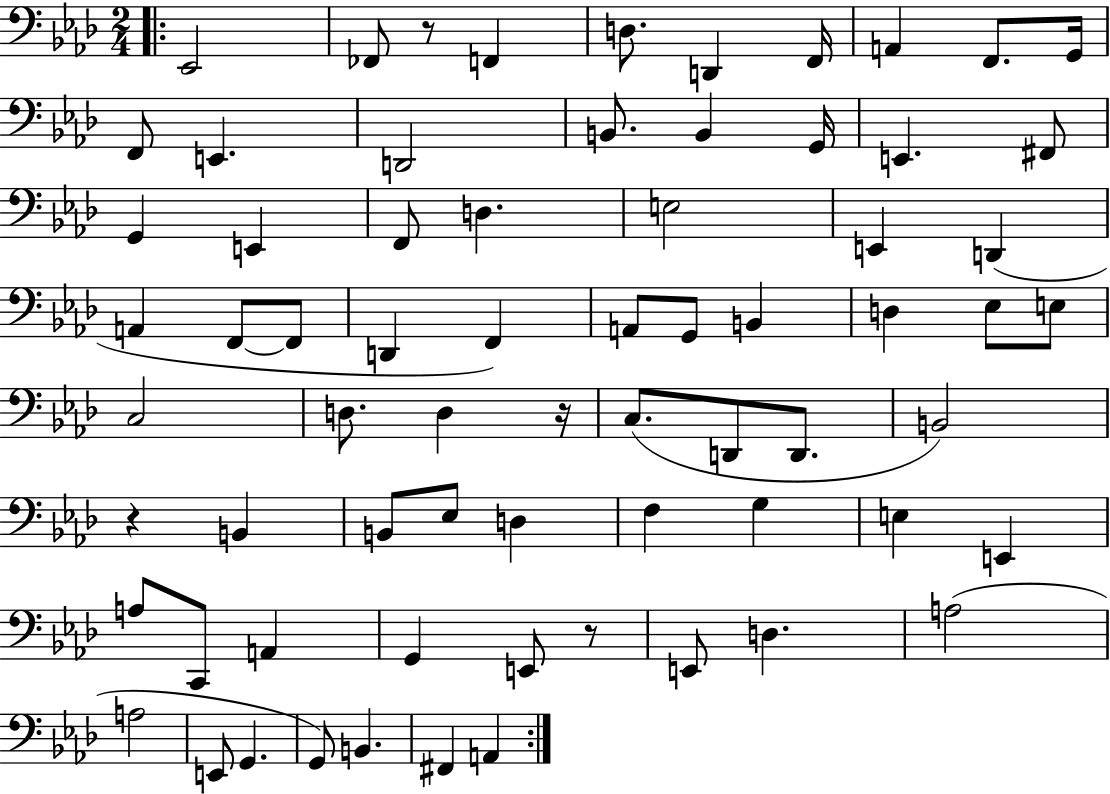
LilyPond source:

{
  \clef bass
  \numericTimeSignature
  \time 2/4
  \key aes \major
  \repeat volta 2 { \bar ".|:" ees,2 | fes,8 r8 f,4 | d8. d,4 f,16 | a,4 f,8. g,16 | \break f,8 e,4. | d,2 | b,8. b,4 g,16 | e,4. fis,8 | \break g,4 e,4 | f,8 d4. | e2 | e,4 d,4( | \break a,4 f,8~ f,8 | d,4 f,4) | a,8 g,8 b,4 | d4 ees8 e8 | \break c2 | d8. d4 r16 | c8.( d,8 d,8. | b,2) | \break r4 b,4 | b,8 ees8 d4 | f4 g4 | e4 e,4 | \break a8 c,8 a,4 | g,4 e,8 r8 | e,8 d4. | a2( | \break a2 | e,8 g,4. | g,8) b,4. | fis,4 a,4 | \break }
}